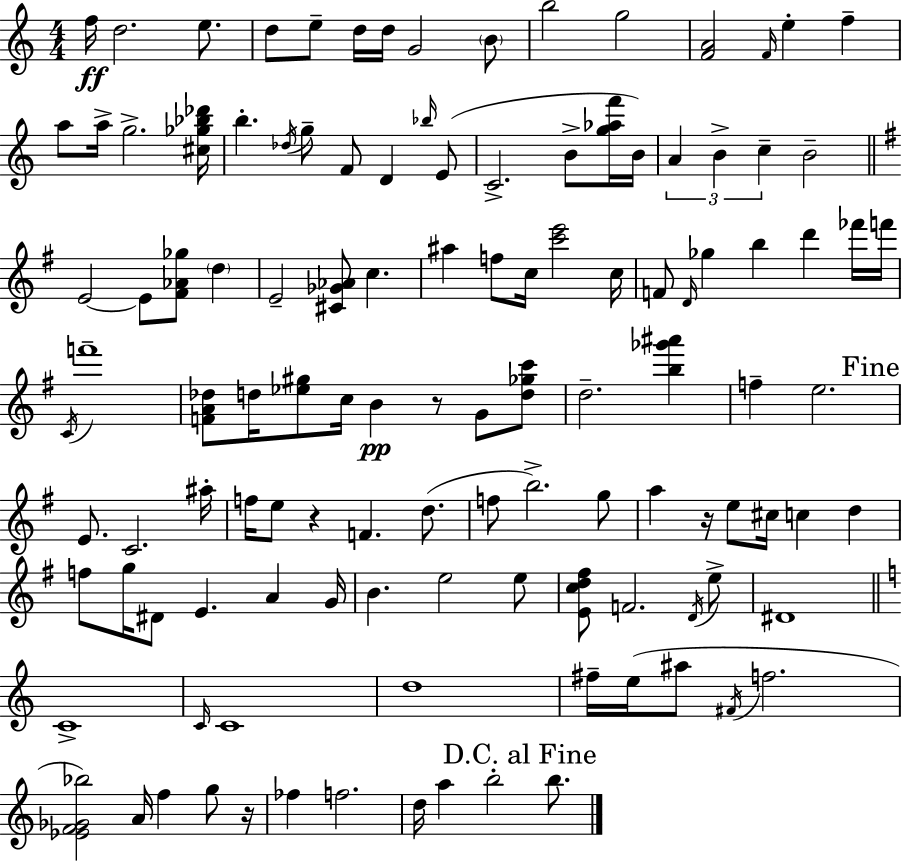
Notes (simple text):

F5/s D5/h. E5/e. D5/e E5/e D5/s D5/s G4/h B4/e B5/h G5/h [F4,A4]/h {F4/s} E5/q F5/q A5/e A5/s G5/h. [C#5,Gb5,Bb5,Db6]/s B5/q. {Db5/s} G5/e F4/e D4/q {Bb5/s} E4/e C4/h. B4/e [G5,Ab5,F6]/s B4/s 3(A4/q B4/q C5/q) B4/h E4/h E4/e [F#4,Ab4,Gb5]/e D5/q E4/h [C#4,Gb4,Ab4]/e C5/q. A#5/q F5/e C5/s [C6,E6]/h C5/s F4/e {D4/s} Gb5/q B5/q D6/q Fb6/s F6/s {C4/s} F6/w [F4,A4,Db5]/e D5/s [Eb5,G#5]/e C5/s B4/q R/e G4/e [D5,Gb5,C6]/e D5/h. [B5,Gb6,A#6]/q F5/q E5/h. E4/e. C4/h. A#5/s F5/s E5/e R/q F4/q. D5/e. F5/e B5/h. G5/e A5/q R/s E5/e C#5/s C5/q D5/q F5/e G5/s D#4/e E4/q. A4/q G4/s B4/q. E5/h E5/e [E4,C5,D5,F#5]/e F4/h. {D4/s} E5/e D#4/w C4/w {C4/s} C4/w D5/w F#5/s E5/s A#5/e {F#4/s} F5/h. [Eb4,F4,Gb4,Bb5]/h A4/s F5/q G5/e R/s Fb5/q F5/h. D5/s A5/q B5/h B5/e.